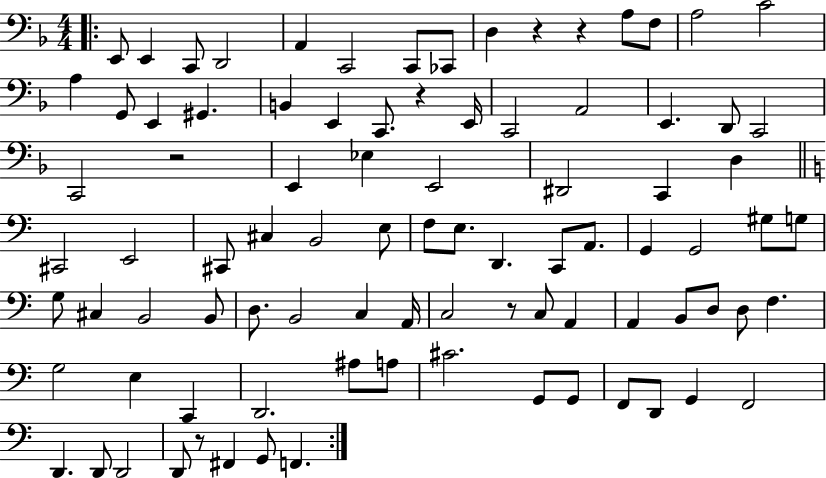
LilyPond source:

{
  \clef bass
  \numericTimeSignature
  \time 4/4
  \key f \major
  \repeat volta 2 { \bar ".|:" e,8 e,4 c,8 d,2 | a,4 c,2 c,8 ces,8 | d4 r4 r4 a8 f8 | a2 c'2 | \break a4 g,8 e,4 gis,4. | b,4 e,4 c,8. r4 e,16 | c,2 a,2 | e,4. d,8 c,2 | \break c,2 r2 | e,4 ees4 e,2 | dis,2 c,4 d4 | \bar "||" \break \key c \major cis,2 e,2 | cis,8 cis4 b,2 e8 | f8 e8. d,4. c,8 a,8. | g,4 g,2 gis8 g8 | \break g8 cis4 b,2 b,8 | d8. b,2 c4 a,16 | c2 r8 c8 a,4 | a,4 b,8 d8 d8 f4. | \break g2 e4 c,4 | d,2. ais8 a8 | cis'2. g,8 g,8 | f,8 d,8 g,4 f,2 | \break d,4. d,8 d,2 | d,8 r8 fis,4 g,8 f,4. | }
}